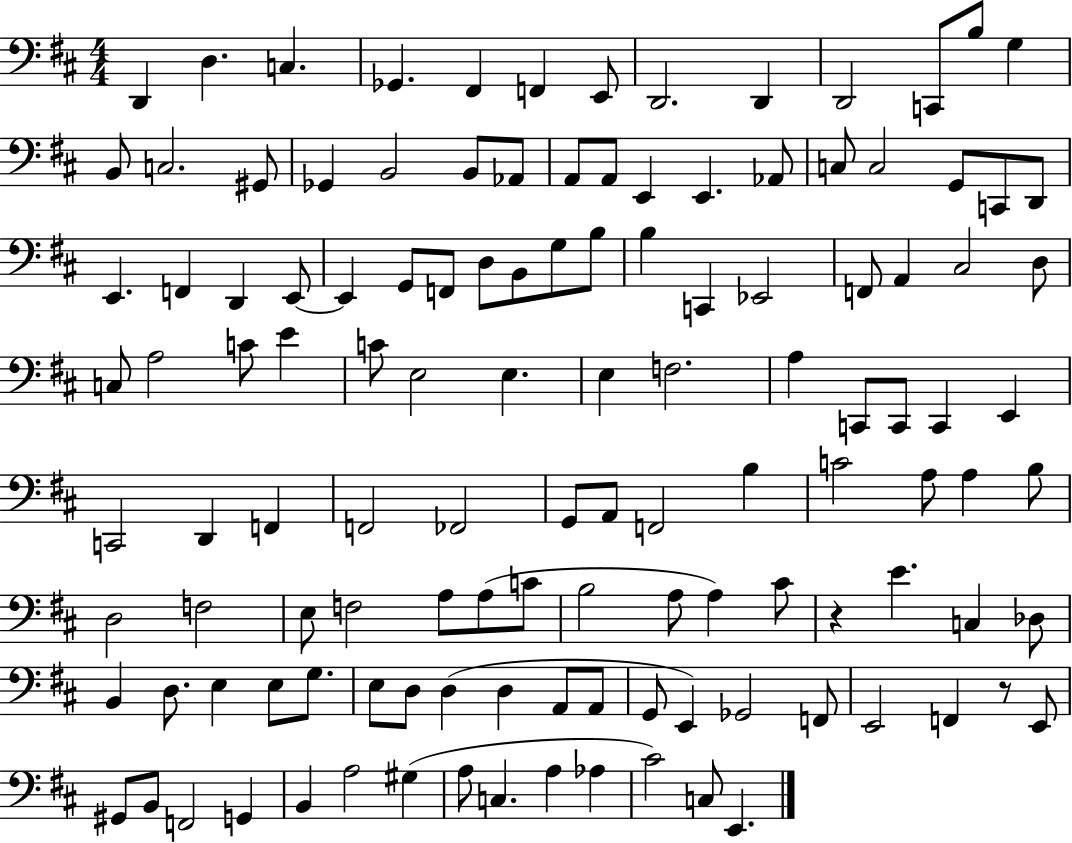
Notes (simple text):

D2/q D3/q. C3/q. Gb2/q. F#2/q F2/q E2/e D2/h. D2/q D2/h C2/e B3/e G3/q B2/e C3/h. G#2/e Gb2/q B2/h B2/e Ab2/e A2/e A2/e E2/q E2/q. Ab2/e C3/e C3/h G2/e C2/e D2/e E2/q. F2/q D2/q E2/e E2/q G2/e F2/e D3/e B2/e G3/e B3/e B3/q C2/q Eb2/h F2/e A2/q C#3/h D3/e C3/e A3/h C4/e E4/q C4/e E3/h E3/q. E3/q F3/h. A3/q C2/e C2/e C2/q E2/q C2/h D2/q F2/q F2/h Fb2/h G2/e A2/e F2/h B3/q C4/h A3/e A3/q B3/e D3/h F3/h E3/e F3/h A3/e A3/e C4/e B3/h A3/e A3/q C#4/e R/q E4/q. C3/q Db3/e B2/q D3/e. E3/q E3/e G3/e. E3/e D3/e D3/q D3/q A2/e A2/e G2/e E2/q Gb2/h F2/e E2/h F2/q R/e E2/e G#2/e B2/e F2/h G2/q B2/q A3/h G#3/q A3/e C3/q. A3/q Ab3/q C#4/h C3/e E2/q.